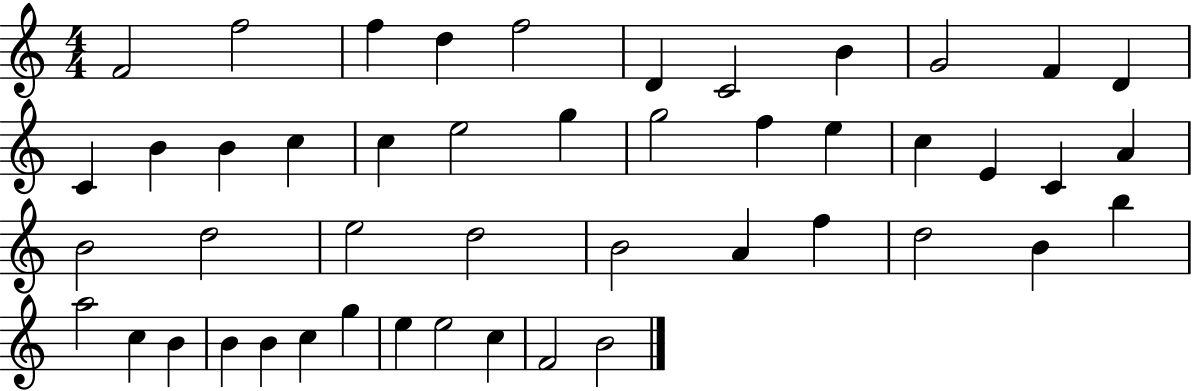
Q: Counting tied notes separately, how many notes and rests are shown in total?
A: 47